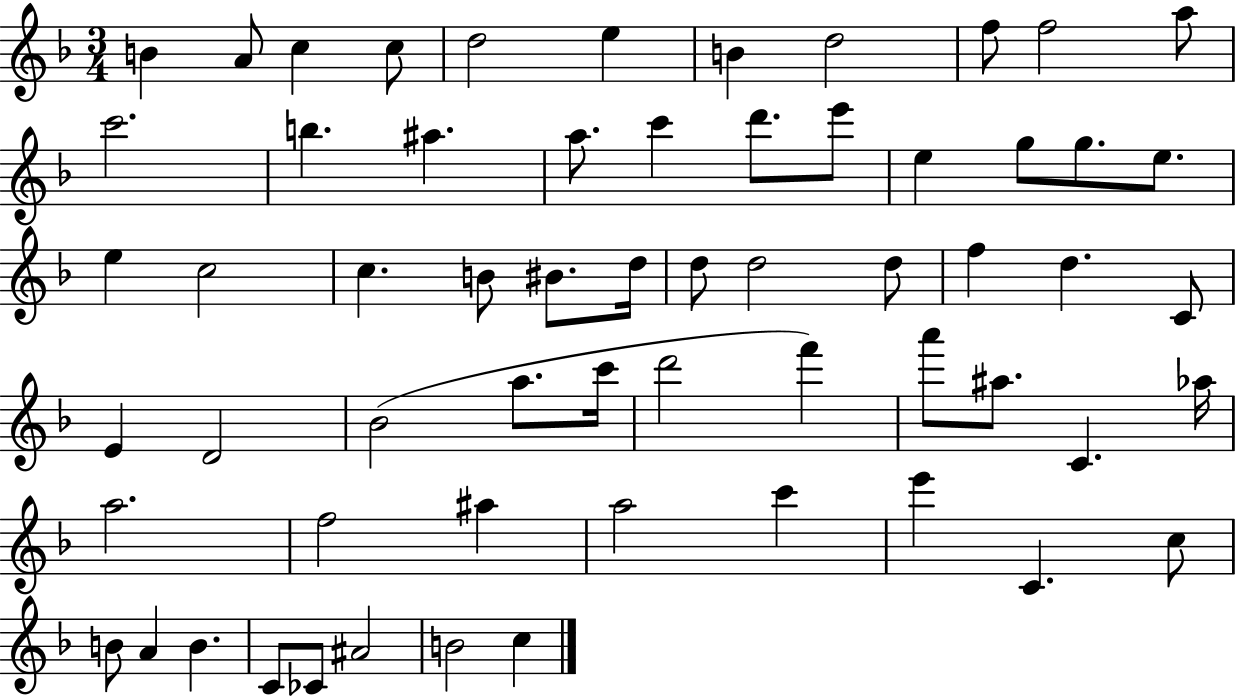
{
  \clef treble
  \numericTimeSignature
  \time 3/4
  \key f \major
  b'4 a'8 c''4 c''8 | d''2 e''4 | b'4 d''2 | f''8 f''2 a''8 | \break c'''2. | b''4. ais''4. | a''8. c'''4 d'''8. e'''8 | e''4 g''8 g''8. e''8. | \break e''4 c''2 | c''4. b'8 bis'8. d''16 | d''8 d''2 d''8 | f''4 d''4. c'8 | \break e'4 d'2 | bes'2( a''8. c'''16 | d'''2 f'''4) | a'''8 ais''8. c'4. aes''16 | \break a''2. | f''2 ais''4 | a''2 c'''4 | e'''4 c'4. c''8 | \break b'8 a'4 b'4. | c'8 ces'8 ais'2 | b'2 c''4 | \bar "|."
}